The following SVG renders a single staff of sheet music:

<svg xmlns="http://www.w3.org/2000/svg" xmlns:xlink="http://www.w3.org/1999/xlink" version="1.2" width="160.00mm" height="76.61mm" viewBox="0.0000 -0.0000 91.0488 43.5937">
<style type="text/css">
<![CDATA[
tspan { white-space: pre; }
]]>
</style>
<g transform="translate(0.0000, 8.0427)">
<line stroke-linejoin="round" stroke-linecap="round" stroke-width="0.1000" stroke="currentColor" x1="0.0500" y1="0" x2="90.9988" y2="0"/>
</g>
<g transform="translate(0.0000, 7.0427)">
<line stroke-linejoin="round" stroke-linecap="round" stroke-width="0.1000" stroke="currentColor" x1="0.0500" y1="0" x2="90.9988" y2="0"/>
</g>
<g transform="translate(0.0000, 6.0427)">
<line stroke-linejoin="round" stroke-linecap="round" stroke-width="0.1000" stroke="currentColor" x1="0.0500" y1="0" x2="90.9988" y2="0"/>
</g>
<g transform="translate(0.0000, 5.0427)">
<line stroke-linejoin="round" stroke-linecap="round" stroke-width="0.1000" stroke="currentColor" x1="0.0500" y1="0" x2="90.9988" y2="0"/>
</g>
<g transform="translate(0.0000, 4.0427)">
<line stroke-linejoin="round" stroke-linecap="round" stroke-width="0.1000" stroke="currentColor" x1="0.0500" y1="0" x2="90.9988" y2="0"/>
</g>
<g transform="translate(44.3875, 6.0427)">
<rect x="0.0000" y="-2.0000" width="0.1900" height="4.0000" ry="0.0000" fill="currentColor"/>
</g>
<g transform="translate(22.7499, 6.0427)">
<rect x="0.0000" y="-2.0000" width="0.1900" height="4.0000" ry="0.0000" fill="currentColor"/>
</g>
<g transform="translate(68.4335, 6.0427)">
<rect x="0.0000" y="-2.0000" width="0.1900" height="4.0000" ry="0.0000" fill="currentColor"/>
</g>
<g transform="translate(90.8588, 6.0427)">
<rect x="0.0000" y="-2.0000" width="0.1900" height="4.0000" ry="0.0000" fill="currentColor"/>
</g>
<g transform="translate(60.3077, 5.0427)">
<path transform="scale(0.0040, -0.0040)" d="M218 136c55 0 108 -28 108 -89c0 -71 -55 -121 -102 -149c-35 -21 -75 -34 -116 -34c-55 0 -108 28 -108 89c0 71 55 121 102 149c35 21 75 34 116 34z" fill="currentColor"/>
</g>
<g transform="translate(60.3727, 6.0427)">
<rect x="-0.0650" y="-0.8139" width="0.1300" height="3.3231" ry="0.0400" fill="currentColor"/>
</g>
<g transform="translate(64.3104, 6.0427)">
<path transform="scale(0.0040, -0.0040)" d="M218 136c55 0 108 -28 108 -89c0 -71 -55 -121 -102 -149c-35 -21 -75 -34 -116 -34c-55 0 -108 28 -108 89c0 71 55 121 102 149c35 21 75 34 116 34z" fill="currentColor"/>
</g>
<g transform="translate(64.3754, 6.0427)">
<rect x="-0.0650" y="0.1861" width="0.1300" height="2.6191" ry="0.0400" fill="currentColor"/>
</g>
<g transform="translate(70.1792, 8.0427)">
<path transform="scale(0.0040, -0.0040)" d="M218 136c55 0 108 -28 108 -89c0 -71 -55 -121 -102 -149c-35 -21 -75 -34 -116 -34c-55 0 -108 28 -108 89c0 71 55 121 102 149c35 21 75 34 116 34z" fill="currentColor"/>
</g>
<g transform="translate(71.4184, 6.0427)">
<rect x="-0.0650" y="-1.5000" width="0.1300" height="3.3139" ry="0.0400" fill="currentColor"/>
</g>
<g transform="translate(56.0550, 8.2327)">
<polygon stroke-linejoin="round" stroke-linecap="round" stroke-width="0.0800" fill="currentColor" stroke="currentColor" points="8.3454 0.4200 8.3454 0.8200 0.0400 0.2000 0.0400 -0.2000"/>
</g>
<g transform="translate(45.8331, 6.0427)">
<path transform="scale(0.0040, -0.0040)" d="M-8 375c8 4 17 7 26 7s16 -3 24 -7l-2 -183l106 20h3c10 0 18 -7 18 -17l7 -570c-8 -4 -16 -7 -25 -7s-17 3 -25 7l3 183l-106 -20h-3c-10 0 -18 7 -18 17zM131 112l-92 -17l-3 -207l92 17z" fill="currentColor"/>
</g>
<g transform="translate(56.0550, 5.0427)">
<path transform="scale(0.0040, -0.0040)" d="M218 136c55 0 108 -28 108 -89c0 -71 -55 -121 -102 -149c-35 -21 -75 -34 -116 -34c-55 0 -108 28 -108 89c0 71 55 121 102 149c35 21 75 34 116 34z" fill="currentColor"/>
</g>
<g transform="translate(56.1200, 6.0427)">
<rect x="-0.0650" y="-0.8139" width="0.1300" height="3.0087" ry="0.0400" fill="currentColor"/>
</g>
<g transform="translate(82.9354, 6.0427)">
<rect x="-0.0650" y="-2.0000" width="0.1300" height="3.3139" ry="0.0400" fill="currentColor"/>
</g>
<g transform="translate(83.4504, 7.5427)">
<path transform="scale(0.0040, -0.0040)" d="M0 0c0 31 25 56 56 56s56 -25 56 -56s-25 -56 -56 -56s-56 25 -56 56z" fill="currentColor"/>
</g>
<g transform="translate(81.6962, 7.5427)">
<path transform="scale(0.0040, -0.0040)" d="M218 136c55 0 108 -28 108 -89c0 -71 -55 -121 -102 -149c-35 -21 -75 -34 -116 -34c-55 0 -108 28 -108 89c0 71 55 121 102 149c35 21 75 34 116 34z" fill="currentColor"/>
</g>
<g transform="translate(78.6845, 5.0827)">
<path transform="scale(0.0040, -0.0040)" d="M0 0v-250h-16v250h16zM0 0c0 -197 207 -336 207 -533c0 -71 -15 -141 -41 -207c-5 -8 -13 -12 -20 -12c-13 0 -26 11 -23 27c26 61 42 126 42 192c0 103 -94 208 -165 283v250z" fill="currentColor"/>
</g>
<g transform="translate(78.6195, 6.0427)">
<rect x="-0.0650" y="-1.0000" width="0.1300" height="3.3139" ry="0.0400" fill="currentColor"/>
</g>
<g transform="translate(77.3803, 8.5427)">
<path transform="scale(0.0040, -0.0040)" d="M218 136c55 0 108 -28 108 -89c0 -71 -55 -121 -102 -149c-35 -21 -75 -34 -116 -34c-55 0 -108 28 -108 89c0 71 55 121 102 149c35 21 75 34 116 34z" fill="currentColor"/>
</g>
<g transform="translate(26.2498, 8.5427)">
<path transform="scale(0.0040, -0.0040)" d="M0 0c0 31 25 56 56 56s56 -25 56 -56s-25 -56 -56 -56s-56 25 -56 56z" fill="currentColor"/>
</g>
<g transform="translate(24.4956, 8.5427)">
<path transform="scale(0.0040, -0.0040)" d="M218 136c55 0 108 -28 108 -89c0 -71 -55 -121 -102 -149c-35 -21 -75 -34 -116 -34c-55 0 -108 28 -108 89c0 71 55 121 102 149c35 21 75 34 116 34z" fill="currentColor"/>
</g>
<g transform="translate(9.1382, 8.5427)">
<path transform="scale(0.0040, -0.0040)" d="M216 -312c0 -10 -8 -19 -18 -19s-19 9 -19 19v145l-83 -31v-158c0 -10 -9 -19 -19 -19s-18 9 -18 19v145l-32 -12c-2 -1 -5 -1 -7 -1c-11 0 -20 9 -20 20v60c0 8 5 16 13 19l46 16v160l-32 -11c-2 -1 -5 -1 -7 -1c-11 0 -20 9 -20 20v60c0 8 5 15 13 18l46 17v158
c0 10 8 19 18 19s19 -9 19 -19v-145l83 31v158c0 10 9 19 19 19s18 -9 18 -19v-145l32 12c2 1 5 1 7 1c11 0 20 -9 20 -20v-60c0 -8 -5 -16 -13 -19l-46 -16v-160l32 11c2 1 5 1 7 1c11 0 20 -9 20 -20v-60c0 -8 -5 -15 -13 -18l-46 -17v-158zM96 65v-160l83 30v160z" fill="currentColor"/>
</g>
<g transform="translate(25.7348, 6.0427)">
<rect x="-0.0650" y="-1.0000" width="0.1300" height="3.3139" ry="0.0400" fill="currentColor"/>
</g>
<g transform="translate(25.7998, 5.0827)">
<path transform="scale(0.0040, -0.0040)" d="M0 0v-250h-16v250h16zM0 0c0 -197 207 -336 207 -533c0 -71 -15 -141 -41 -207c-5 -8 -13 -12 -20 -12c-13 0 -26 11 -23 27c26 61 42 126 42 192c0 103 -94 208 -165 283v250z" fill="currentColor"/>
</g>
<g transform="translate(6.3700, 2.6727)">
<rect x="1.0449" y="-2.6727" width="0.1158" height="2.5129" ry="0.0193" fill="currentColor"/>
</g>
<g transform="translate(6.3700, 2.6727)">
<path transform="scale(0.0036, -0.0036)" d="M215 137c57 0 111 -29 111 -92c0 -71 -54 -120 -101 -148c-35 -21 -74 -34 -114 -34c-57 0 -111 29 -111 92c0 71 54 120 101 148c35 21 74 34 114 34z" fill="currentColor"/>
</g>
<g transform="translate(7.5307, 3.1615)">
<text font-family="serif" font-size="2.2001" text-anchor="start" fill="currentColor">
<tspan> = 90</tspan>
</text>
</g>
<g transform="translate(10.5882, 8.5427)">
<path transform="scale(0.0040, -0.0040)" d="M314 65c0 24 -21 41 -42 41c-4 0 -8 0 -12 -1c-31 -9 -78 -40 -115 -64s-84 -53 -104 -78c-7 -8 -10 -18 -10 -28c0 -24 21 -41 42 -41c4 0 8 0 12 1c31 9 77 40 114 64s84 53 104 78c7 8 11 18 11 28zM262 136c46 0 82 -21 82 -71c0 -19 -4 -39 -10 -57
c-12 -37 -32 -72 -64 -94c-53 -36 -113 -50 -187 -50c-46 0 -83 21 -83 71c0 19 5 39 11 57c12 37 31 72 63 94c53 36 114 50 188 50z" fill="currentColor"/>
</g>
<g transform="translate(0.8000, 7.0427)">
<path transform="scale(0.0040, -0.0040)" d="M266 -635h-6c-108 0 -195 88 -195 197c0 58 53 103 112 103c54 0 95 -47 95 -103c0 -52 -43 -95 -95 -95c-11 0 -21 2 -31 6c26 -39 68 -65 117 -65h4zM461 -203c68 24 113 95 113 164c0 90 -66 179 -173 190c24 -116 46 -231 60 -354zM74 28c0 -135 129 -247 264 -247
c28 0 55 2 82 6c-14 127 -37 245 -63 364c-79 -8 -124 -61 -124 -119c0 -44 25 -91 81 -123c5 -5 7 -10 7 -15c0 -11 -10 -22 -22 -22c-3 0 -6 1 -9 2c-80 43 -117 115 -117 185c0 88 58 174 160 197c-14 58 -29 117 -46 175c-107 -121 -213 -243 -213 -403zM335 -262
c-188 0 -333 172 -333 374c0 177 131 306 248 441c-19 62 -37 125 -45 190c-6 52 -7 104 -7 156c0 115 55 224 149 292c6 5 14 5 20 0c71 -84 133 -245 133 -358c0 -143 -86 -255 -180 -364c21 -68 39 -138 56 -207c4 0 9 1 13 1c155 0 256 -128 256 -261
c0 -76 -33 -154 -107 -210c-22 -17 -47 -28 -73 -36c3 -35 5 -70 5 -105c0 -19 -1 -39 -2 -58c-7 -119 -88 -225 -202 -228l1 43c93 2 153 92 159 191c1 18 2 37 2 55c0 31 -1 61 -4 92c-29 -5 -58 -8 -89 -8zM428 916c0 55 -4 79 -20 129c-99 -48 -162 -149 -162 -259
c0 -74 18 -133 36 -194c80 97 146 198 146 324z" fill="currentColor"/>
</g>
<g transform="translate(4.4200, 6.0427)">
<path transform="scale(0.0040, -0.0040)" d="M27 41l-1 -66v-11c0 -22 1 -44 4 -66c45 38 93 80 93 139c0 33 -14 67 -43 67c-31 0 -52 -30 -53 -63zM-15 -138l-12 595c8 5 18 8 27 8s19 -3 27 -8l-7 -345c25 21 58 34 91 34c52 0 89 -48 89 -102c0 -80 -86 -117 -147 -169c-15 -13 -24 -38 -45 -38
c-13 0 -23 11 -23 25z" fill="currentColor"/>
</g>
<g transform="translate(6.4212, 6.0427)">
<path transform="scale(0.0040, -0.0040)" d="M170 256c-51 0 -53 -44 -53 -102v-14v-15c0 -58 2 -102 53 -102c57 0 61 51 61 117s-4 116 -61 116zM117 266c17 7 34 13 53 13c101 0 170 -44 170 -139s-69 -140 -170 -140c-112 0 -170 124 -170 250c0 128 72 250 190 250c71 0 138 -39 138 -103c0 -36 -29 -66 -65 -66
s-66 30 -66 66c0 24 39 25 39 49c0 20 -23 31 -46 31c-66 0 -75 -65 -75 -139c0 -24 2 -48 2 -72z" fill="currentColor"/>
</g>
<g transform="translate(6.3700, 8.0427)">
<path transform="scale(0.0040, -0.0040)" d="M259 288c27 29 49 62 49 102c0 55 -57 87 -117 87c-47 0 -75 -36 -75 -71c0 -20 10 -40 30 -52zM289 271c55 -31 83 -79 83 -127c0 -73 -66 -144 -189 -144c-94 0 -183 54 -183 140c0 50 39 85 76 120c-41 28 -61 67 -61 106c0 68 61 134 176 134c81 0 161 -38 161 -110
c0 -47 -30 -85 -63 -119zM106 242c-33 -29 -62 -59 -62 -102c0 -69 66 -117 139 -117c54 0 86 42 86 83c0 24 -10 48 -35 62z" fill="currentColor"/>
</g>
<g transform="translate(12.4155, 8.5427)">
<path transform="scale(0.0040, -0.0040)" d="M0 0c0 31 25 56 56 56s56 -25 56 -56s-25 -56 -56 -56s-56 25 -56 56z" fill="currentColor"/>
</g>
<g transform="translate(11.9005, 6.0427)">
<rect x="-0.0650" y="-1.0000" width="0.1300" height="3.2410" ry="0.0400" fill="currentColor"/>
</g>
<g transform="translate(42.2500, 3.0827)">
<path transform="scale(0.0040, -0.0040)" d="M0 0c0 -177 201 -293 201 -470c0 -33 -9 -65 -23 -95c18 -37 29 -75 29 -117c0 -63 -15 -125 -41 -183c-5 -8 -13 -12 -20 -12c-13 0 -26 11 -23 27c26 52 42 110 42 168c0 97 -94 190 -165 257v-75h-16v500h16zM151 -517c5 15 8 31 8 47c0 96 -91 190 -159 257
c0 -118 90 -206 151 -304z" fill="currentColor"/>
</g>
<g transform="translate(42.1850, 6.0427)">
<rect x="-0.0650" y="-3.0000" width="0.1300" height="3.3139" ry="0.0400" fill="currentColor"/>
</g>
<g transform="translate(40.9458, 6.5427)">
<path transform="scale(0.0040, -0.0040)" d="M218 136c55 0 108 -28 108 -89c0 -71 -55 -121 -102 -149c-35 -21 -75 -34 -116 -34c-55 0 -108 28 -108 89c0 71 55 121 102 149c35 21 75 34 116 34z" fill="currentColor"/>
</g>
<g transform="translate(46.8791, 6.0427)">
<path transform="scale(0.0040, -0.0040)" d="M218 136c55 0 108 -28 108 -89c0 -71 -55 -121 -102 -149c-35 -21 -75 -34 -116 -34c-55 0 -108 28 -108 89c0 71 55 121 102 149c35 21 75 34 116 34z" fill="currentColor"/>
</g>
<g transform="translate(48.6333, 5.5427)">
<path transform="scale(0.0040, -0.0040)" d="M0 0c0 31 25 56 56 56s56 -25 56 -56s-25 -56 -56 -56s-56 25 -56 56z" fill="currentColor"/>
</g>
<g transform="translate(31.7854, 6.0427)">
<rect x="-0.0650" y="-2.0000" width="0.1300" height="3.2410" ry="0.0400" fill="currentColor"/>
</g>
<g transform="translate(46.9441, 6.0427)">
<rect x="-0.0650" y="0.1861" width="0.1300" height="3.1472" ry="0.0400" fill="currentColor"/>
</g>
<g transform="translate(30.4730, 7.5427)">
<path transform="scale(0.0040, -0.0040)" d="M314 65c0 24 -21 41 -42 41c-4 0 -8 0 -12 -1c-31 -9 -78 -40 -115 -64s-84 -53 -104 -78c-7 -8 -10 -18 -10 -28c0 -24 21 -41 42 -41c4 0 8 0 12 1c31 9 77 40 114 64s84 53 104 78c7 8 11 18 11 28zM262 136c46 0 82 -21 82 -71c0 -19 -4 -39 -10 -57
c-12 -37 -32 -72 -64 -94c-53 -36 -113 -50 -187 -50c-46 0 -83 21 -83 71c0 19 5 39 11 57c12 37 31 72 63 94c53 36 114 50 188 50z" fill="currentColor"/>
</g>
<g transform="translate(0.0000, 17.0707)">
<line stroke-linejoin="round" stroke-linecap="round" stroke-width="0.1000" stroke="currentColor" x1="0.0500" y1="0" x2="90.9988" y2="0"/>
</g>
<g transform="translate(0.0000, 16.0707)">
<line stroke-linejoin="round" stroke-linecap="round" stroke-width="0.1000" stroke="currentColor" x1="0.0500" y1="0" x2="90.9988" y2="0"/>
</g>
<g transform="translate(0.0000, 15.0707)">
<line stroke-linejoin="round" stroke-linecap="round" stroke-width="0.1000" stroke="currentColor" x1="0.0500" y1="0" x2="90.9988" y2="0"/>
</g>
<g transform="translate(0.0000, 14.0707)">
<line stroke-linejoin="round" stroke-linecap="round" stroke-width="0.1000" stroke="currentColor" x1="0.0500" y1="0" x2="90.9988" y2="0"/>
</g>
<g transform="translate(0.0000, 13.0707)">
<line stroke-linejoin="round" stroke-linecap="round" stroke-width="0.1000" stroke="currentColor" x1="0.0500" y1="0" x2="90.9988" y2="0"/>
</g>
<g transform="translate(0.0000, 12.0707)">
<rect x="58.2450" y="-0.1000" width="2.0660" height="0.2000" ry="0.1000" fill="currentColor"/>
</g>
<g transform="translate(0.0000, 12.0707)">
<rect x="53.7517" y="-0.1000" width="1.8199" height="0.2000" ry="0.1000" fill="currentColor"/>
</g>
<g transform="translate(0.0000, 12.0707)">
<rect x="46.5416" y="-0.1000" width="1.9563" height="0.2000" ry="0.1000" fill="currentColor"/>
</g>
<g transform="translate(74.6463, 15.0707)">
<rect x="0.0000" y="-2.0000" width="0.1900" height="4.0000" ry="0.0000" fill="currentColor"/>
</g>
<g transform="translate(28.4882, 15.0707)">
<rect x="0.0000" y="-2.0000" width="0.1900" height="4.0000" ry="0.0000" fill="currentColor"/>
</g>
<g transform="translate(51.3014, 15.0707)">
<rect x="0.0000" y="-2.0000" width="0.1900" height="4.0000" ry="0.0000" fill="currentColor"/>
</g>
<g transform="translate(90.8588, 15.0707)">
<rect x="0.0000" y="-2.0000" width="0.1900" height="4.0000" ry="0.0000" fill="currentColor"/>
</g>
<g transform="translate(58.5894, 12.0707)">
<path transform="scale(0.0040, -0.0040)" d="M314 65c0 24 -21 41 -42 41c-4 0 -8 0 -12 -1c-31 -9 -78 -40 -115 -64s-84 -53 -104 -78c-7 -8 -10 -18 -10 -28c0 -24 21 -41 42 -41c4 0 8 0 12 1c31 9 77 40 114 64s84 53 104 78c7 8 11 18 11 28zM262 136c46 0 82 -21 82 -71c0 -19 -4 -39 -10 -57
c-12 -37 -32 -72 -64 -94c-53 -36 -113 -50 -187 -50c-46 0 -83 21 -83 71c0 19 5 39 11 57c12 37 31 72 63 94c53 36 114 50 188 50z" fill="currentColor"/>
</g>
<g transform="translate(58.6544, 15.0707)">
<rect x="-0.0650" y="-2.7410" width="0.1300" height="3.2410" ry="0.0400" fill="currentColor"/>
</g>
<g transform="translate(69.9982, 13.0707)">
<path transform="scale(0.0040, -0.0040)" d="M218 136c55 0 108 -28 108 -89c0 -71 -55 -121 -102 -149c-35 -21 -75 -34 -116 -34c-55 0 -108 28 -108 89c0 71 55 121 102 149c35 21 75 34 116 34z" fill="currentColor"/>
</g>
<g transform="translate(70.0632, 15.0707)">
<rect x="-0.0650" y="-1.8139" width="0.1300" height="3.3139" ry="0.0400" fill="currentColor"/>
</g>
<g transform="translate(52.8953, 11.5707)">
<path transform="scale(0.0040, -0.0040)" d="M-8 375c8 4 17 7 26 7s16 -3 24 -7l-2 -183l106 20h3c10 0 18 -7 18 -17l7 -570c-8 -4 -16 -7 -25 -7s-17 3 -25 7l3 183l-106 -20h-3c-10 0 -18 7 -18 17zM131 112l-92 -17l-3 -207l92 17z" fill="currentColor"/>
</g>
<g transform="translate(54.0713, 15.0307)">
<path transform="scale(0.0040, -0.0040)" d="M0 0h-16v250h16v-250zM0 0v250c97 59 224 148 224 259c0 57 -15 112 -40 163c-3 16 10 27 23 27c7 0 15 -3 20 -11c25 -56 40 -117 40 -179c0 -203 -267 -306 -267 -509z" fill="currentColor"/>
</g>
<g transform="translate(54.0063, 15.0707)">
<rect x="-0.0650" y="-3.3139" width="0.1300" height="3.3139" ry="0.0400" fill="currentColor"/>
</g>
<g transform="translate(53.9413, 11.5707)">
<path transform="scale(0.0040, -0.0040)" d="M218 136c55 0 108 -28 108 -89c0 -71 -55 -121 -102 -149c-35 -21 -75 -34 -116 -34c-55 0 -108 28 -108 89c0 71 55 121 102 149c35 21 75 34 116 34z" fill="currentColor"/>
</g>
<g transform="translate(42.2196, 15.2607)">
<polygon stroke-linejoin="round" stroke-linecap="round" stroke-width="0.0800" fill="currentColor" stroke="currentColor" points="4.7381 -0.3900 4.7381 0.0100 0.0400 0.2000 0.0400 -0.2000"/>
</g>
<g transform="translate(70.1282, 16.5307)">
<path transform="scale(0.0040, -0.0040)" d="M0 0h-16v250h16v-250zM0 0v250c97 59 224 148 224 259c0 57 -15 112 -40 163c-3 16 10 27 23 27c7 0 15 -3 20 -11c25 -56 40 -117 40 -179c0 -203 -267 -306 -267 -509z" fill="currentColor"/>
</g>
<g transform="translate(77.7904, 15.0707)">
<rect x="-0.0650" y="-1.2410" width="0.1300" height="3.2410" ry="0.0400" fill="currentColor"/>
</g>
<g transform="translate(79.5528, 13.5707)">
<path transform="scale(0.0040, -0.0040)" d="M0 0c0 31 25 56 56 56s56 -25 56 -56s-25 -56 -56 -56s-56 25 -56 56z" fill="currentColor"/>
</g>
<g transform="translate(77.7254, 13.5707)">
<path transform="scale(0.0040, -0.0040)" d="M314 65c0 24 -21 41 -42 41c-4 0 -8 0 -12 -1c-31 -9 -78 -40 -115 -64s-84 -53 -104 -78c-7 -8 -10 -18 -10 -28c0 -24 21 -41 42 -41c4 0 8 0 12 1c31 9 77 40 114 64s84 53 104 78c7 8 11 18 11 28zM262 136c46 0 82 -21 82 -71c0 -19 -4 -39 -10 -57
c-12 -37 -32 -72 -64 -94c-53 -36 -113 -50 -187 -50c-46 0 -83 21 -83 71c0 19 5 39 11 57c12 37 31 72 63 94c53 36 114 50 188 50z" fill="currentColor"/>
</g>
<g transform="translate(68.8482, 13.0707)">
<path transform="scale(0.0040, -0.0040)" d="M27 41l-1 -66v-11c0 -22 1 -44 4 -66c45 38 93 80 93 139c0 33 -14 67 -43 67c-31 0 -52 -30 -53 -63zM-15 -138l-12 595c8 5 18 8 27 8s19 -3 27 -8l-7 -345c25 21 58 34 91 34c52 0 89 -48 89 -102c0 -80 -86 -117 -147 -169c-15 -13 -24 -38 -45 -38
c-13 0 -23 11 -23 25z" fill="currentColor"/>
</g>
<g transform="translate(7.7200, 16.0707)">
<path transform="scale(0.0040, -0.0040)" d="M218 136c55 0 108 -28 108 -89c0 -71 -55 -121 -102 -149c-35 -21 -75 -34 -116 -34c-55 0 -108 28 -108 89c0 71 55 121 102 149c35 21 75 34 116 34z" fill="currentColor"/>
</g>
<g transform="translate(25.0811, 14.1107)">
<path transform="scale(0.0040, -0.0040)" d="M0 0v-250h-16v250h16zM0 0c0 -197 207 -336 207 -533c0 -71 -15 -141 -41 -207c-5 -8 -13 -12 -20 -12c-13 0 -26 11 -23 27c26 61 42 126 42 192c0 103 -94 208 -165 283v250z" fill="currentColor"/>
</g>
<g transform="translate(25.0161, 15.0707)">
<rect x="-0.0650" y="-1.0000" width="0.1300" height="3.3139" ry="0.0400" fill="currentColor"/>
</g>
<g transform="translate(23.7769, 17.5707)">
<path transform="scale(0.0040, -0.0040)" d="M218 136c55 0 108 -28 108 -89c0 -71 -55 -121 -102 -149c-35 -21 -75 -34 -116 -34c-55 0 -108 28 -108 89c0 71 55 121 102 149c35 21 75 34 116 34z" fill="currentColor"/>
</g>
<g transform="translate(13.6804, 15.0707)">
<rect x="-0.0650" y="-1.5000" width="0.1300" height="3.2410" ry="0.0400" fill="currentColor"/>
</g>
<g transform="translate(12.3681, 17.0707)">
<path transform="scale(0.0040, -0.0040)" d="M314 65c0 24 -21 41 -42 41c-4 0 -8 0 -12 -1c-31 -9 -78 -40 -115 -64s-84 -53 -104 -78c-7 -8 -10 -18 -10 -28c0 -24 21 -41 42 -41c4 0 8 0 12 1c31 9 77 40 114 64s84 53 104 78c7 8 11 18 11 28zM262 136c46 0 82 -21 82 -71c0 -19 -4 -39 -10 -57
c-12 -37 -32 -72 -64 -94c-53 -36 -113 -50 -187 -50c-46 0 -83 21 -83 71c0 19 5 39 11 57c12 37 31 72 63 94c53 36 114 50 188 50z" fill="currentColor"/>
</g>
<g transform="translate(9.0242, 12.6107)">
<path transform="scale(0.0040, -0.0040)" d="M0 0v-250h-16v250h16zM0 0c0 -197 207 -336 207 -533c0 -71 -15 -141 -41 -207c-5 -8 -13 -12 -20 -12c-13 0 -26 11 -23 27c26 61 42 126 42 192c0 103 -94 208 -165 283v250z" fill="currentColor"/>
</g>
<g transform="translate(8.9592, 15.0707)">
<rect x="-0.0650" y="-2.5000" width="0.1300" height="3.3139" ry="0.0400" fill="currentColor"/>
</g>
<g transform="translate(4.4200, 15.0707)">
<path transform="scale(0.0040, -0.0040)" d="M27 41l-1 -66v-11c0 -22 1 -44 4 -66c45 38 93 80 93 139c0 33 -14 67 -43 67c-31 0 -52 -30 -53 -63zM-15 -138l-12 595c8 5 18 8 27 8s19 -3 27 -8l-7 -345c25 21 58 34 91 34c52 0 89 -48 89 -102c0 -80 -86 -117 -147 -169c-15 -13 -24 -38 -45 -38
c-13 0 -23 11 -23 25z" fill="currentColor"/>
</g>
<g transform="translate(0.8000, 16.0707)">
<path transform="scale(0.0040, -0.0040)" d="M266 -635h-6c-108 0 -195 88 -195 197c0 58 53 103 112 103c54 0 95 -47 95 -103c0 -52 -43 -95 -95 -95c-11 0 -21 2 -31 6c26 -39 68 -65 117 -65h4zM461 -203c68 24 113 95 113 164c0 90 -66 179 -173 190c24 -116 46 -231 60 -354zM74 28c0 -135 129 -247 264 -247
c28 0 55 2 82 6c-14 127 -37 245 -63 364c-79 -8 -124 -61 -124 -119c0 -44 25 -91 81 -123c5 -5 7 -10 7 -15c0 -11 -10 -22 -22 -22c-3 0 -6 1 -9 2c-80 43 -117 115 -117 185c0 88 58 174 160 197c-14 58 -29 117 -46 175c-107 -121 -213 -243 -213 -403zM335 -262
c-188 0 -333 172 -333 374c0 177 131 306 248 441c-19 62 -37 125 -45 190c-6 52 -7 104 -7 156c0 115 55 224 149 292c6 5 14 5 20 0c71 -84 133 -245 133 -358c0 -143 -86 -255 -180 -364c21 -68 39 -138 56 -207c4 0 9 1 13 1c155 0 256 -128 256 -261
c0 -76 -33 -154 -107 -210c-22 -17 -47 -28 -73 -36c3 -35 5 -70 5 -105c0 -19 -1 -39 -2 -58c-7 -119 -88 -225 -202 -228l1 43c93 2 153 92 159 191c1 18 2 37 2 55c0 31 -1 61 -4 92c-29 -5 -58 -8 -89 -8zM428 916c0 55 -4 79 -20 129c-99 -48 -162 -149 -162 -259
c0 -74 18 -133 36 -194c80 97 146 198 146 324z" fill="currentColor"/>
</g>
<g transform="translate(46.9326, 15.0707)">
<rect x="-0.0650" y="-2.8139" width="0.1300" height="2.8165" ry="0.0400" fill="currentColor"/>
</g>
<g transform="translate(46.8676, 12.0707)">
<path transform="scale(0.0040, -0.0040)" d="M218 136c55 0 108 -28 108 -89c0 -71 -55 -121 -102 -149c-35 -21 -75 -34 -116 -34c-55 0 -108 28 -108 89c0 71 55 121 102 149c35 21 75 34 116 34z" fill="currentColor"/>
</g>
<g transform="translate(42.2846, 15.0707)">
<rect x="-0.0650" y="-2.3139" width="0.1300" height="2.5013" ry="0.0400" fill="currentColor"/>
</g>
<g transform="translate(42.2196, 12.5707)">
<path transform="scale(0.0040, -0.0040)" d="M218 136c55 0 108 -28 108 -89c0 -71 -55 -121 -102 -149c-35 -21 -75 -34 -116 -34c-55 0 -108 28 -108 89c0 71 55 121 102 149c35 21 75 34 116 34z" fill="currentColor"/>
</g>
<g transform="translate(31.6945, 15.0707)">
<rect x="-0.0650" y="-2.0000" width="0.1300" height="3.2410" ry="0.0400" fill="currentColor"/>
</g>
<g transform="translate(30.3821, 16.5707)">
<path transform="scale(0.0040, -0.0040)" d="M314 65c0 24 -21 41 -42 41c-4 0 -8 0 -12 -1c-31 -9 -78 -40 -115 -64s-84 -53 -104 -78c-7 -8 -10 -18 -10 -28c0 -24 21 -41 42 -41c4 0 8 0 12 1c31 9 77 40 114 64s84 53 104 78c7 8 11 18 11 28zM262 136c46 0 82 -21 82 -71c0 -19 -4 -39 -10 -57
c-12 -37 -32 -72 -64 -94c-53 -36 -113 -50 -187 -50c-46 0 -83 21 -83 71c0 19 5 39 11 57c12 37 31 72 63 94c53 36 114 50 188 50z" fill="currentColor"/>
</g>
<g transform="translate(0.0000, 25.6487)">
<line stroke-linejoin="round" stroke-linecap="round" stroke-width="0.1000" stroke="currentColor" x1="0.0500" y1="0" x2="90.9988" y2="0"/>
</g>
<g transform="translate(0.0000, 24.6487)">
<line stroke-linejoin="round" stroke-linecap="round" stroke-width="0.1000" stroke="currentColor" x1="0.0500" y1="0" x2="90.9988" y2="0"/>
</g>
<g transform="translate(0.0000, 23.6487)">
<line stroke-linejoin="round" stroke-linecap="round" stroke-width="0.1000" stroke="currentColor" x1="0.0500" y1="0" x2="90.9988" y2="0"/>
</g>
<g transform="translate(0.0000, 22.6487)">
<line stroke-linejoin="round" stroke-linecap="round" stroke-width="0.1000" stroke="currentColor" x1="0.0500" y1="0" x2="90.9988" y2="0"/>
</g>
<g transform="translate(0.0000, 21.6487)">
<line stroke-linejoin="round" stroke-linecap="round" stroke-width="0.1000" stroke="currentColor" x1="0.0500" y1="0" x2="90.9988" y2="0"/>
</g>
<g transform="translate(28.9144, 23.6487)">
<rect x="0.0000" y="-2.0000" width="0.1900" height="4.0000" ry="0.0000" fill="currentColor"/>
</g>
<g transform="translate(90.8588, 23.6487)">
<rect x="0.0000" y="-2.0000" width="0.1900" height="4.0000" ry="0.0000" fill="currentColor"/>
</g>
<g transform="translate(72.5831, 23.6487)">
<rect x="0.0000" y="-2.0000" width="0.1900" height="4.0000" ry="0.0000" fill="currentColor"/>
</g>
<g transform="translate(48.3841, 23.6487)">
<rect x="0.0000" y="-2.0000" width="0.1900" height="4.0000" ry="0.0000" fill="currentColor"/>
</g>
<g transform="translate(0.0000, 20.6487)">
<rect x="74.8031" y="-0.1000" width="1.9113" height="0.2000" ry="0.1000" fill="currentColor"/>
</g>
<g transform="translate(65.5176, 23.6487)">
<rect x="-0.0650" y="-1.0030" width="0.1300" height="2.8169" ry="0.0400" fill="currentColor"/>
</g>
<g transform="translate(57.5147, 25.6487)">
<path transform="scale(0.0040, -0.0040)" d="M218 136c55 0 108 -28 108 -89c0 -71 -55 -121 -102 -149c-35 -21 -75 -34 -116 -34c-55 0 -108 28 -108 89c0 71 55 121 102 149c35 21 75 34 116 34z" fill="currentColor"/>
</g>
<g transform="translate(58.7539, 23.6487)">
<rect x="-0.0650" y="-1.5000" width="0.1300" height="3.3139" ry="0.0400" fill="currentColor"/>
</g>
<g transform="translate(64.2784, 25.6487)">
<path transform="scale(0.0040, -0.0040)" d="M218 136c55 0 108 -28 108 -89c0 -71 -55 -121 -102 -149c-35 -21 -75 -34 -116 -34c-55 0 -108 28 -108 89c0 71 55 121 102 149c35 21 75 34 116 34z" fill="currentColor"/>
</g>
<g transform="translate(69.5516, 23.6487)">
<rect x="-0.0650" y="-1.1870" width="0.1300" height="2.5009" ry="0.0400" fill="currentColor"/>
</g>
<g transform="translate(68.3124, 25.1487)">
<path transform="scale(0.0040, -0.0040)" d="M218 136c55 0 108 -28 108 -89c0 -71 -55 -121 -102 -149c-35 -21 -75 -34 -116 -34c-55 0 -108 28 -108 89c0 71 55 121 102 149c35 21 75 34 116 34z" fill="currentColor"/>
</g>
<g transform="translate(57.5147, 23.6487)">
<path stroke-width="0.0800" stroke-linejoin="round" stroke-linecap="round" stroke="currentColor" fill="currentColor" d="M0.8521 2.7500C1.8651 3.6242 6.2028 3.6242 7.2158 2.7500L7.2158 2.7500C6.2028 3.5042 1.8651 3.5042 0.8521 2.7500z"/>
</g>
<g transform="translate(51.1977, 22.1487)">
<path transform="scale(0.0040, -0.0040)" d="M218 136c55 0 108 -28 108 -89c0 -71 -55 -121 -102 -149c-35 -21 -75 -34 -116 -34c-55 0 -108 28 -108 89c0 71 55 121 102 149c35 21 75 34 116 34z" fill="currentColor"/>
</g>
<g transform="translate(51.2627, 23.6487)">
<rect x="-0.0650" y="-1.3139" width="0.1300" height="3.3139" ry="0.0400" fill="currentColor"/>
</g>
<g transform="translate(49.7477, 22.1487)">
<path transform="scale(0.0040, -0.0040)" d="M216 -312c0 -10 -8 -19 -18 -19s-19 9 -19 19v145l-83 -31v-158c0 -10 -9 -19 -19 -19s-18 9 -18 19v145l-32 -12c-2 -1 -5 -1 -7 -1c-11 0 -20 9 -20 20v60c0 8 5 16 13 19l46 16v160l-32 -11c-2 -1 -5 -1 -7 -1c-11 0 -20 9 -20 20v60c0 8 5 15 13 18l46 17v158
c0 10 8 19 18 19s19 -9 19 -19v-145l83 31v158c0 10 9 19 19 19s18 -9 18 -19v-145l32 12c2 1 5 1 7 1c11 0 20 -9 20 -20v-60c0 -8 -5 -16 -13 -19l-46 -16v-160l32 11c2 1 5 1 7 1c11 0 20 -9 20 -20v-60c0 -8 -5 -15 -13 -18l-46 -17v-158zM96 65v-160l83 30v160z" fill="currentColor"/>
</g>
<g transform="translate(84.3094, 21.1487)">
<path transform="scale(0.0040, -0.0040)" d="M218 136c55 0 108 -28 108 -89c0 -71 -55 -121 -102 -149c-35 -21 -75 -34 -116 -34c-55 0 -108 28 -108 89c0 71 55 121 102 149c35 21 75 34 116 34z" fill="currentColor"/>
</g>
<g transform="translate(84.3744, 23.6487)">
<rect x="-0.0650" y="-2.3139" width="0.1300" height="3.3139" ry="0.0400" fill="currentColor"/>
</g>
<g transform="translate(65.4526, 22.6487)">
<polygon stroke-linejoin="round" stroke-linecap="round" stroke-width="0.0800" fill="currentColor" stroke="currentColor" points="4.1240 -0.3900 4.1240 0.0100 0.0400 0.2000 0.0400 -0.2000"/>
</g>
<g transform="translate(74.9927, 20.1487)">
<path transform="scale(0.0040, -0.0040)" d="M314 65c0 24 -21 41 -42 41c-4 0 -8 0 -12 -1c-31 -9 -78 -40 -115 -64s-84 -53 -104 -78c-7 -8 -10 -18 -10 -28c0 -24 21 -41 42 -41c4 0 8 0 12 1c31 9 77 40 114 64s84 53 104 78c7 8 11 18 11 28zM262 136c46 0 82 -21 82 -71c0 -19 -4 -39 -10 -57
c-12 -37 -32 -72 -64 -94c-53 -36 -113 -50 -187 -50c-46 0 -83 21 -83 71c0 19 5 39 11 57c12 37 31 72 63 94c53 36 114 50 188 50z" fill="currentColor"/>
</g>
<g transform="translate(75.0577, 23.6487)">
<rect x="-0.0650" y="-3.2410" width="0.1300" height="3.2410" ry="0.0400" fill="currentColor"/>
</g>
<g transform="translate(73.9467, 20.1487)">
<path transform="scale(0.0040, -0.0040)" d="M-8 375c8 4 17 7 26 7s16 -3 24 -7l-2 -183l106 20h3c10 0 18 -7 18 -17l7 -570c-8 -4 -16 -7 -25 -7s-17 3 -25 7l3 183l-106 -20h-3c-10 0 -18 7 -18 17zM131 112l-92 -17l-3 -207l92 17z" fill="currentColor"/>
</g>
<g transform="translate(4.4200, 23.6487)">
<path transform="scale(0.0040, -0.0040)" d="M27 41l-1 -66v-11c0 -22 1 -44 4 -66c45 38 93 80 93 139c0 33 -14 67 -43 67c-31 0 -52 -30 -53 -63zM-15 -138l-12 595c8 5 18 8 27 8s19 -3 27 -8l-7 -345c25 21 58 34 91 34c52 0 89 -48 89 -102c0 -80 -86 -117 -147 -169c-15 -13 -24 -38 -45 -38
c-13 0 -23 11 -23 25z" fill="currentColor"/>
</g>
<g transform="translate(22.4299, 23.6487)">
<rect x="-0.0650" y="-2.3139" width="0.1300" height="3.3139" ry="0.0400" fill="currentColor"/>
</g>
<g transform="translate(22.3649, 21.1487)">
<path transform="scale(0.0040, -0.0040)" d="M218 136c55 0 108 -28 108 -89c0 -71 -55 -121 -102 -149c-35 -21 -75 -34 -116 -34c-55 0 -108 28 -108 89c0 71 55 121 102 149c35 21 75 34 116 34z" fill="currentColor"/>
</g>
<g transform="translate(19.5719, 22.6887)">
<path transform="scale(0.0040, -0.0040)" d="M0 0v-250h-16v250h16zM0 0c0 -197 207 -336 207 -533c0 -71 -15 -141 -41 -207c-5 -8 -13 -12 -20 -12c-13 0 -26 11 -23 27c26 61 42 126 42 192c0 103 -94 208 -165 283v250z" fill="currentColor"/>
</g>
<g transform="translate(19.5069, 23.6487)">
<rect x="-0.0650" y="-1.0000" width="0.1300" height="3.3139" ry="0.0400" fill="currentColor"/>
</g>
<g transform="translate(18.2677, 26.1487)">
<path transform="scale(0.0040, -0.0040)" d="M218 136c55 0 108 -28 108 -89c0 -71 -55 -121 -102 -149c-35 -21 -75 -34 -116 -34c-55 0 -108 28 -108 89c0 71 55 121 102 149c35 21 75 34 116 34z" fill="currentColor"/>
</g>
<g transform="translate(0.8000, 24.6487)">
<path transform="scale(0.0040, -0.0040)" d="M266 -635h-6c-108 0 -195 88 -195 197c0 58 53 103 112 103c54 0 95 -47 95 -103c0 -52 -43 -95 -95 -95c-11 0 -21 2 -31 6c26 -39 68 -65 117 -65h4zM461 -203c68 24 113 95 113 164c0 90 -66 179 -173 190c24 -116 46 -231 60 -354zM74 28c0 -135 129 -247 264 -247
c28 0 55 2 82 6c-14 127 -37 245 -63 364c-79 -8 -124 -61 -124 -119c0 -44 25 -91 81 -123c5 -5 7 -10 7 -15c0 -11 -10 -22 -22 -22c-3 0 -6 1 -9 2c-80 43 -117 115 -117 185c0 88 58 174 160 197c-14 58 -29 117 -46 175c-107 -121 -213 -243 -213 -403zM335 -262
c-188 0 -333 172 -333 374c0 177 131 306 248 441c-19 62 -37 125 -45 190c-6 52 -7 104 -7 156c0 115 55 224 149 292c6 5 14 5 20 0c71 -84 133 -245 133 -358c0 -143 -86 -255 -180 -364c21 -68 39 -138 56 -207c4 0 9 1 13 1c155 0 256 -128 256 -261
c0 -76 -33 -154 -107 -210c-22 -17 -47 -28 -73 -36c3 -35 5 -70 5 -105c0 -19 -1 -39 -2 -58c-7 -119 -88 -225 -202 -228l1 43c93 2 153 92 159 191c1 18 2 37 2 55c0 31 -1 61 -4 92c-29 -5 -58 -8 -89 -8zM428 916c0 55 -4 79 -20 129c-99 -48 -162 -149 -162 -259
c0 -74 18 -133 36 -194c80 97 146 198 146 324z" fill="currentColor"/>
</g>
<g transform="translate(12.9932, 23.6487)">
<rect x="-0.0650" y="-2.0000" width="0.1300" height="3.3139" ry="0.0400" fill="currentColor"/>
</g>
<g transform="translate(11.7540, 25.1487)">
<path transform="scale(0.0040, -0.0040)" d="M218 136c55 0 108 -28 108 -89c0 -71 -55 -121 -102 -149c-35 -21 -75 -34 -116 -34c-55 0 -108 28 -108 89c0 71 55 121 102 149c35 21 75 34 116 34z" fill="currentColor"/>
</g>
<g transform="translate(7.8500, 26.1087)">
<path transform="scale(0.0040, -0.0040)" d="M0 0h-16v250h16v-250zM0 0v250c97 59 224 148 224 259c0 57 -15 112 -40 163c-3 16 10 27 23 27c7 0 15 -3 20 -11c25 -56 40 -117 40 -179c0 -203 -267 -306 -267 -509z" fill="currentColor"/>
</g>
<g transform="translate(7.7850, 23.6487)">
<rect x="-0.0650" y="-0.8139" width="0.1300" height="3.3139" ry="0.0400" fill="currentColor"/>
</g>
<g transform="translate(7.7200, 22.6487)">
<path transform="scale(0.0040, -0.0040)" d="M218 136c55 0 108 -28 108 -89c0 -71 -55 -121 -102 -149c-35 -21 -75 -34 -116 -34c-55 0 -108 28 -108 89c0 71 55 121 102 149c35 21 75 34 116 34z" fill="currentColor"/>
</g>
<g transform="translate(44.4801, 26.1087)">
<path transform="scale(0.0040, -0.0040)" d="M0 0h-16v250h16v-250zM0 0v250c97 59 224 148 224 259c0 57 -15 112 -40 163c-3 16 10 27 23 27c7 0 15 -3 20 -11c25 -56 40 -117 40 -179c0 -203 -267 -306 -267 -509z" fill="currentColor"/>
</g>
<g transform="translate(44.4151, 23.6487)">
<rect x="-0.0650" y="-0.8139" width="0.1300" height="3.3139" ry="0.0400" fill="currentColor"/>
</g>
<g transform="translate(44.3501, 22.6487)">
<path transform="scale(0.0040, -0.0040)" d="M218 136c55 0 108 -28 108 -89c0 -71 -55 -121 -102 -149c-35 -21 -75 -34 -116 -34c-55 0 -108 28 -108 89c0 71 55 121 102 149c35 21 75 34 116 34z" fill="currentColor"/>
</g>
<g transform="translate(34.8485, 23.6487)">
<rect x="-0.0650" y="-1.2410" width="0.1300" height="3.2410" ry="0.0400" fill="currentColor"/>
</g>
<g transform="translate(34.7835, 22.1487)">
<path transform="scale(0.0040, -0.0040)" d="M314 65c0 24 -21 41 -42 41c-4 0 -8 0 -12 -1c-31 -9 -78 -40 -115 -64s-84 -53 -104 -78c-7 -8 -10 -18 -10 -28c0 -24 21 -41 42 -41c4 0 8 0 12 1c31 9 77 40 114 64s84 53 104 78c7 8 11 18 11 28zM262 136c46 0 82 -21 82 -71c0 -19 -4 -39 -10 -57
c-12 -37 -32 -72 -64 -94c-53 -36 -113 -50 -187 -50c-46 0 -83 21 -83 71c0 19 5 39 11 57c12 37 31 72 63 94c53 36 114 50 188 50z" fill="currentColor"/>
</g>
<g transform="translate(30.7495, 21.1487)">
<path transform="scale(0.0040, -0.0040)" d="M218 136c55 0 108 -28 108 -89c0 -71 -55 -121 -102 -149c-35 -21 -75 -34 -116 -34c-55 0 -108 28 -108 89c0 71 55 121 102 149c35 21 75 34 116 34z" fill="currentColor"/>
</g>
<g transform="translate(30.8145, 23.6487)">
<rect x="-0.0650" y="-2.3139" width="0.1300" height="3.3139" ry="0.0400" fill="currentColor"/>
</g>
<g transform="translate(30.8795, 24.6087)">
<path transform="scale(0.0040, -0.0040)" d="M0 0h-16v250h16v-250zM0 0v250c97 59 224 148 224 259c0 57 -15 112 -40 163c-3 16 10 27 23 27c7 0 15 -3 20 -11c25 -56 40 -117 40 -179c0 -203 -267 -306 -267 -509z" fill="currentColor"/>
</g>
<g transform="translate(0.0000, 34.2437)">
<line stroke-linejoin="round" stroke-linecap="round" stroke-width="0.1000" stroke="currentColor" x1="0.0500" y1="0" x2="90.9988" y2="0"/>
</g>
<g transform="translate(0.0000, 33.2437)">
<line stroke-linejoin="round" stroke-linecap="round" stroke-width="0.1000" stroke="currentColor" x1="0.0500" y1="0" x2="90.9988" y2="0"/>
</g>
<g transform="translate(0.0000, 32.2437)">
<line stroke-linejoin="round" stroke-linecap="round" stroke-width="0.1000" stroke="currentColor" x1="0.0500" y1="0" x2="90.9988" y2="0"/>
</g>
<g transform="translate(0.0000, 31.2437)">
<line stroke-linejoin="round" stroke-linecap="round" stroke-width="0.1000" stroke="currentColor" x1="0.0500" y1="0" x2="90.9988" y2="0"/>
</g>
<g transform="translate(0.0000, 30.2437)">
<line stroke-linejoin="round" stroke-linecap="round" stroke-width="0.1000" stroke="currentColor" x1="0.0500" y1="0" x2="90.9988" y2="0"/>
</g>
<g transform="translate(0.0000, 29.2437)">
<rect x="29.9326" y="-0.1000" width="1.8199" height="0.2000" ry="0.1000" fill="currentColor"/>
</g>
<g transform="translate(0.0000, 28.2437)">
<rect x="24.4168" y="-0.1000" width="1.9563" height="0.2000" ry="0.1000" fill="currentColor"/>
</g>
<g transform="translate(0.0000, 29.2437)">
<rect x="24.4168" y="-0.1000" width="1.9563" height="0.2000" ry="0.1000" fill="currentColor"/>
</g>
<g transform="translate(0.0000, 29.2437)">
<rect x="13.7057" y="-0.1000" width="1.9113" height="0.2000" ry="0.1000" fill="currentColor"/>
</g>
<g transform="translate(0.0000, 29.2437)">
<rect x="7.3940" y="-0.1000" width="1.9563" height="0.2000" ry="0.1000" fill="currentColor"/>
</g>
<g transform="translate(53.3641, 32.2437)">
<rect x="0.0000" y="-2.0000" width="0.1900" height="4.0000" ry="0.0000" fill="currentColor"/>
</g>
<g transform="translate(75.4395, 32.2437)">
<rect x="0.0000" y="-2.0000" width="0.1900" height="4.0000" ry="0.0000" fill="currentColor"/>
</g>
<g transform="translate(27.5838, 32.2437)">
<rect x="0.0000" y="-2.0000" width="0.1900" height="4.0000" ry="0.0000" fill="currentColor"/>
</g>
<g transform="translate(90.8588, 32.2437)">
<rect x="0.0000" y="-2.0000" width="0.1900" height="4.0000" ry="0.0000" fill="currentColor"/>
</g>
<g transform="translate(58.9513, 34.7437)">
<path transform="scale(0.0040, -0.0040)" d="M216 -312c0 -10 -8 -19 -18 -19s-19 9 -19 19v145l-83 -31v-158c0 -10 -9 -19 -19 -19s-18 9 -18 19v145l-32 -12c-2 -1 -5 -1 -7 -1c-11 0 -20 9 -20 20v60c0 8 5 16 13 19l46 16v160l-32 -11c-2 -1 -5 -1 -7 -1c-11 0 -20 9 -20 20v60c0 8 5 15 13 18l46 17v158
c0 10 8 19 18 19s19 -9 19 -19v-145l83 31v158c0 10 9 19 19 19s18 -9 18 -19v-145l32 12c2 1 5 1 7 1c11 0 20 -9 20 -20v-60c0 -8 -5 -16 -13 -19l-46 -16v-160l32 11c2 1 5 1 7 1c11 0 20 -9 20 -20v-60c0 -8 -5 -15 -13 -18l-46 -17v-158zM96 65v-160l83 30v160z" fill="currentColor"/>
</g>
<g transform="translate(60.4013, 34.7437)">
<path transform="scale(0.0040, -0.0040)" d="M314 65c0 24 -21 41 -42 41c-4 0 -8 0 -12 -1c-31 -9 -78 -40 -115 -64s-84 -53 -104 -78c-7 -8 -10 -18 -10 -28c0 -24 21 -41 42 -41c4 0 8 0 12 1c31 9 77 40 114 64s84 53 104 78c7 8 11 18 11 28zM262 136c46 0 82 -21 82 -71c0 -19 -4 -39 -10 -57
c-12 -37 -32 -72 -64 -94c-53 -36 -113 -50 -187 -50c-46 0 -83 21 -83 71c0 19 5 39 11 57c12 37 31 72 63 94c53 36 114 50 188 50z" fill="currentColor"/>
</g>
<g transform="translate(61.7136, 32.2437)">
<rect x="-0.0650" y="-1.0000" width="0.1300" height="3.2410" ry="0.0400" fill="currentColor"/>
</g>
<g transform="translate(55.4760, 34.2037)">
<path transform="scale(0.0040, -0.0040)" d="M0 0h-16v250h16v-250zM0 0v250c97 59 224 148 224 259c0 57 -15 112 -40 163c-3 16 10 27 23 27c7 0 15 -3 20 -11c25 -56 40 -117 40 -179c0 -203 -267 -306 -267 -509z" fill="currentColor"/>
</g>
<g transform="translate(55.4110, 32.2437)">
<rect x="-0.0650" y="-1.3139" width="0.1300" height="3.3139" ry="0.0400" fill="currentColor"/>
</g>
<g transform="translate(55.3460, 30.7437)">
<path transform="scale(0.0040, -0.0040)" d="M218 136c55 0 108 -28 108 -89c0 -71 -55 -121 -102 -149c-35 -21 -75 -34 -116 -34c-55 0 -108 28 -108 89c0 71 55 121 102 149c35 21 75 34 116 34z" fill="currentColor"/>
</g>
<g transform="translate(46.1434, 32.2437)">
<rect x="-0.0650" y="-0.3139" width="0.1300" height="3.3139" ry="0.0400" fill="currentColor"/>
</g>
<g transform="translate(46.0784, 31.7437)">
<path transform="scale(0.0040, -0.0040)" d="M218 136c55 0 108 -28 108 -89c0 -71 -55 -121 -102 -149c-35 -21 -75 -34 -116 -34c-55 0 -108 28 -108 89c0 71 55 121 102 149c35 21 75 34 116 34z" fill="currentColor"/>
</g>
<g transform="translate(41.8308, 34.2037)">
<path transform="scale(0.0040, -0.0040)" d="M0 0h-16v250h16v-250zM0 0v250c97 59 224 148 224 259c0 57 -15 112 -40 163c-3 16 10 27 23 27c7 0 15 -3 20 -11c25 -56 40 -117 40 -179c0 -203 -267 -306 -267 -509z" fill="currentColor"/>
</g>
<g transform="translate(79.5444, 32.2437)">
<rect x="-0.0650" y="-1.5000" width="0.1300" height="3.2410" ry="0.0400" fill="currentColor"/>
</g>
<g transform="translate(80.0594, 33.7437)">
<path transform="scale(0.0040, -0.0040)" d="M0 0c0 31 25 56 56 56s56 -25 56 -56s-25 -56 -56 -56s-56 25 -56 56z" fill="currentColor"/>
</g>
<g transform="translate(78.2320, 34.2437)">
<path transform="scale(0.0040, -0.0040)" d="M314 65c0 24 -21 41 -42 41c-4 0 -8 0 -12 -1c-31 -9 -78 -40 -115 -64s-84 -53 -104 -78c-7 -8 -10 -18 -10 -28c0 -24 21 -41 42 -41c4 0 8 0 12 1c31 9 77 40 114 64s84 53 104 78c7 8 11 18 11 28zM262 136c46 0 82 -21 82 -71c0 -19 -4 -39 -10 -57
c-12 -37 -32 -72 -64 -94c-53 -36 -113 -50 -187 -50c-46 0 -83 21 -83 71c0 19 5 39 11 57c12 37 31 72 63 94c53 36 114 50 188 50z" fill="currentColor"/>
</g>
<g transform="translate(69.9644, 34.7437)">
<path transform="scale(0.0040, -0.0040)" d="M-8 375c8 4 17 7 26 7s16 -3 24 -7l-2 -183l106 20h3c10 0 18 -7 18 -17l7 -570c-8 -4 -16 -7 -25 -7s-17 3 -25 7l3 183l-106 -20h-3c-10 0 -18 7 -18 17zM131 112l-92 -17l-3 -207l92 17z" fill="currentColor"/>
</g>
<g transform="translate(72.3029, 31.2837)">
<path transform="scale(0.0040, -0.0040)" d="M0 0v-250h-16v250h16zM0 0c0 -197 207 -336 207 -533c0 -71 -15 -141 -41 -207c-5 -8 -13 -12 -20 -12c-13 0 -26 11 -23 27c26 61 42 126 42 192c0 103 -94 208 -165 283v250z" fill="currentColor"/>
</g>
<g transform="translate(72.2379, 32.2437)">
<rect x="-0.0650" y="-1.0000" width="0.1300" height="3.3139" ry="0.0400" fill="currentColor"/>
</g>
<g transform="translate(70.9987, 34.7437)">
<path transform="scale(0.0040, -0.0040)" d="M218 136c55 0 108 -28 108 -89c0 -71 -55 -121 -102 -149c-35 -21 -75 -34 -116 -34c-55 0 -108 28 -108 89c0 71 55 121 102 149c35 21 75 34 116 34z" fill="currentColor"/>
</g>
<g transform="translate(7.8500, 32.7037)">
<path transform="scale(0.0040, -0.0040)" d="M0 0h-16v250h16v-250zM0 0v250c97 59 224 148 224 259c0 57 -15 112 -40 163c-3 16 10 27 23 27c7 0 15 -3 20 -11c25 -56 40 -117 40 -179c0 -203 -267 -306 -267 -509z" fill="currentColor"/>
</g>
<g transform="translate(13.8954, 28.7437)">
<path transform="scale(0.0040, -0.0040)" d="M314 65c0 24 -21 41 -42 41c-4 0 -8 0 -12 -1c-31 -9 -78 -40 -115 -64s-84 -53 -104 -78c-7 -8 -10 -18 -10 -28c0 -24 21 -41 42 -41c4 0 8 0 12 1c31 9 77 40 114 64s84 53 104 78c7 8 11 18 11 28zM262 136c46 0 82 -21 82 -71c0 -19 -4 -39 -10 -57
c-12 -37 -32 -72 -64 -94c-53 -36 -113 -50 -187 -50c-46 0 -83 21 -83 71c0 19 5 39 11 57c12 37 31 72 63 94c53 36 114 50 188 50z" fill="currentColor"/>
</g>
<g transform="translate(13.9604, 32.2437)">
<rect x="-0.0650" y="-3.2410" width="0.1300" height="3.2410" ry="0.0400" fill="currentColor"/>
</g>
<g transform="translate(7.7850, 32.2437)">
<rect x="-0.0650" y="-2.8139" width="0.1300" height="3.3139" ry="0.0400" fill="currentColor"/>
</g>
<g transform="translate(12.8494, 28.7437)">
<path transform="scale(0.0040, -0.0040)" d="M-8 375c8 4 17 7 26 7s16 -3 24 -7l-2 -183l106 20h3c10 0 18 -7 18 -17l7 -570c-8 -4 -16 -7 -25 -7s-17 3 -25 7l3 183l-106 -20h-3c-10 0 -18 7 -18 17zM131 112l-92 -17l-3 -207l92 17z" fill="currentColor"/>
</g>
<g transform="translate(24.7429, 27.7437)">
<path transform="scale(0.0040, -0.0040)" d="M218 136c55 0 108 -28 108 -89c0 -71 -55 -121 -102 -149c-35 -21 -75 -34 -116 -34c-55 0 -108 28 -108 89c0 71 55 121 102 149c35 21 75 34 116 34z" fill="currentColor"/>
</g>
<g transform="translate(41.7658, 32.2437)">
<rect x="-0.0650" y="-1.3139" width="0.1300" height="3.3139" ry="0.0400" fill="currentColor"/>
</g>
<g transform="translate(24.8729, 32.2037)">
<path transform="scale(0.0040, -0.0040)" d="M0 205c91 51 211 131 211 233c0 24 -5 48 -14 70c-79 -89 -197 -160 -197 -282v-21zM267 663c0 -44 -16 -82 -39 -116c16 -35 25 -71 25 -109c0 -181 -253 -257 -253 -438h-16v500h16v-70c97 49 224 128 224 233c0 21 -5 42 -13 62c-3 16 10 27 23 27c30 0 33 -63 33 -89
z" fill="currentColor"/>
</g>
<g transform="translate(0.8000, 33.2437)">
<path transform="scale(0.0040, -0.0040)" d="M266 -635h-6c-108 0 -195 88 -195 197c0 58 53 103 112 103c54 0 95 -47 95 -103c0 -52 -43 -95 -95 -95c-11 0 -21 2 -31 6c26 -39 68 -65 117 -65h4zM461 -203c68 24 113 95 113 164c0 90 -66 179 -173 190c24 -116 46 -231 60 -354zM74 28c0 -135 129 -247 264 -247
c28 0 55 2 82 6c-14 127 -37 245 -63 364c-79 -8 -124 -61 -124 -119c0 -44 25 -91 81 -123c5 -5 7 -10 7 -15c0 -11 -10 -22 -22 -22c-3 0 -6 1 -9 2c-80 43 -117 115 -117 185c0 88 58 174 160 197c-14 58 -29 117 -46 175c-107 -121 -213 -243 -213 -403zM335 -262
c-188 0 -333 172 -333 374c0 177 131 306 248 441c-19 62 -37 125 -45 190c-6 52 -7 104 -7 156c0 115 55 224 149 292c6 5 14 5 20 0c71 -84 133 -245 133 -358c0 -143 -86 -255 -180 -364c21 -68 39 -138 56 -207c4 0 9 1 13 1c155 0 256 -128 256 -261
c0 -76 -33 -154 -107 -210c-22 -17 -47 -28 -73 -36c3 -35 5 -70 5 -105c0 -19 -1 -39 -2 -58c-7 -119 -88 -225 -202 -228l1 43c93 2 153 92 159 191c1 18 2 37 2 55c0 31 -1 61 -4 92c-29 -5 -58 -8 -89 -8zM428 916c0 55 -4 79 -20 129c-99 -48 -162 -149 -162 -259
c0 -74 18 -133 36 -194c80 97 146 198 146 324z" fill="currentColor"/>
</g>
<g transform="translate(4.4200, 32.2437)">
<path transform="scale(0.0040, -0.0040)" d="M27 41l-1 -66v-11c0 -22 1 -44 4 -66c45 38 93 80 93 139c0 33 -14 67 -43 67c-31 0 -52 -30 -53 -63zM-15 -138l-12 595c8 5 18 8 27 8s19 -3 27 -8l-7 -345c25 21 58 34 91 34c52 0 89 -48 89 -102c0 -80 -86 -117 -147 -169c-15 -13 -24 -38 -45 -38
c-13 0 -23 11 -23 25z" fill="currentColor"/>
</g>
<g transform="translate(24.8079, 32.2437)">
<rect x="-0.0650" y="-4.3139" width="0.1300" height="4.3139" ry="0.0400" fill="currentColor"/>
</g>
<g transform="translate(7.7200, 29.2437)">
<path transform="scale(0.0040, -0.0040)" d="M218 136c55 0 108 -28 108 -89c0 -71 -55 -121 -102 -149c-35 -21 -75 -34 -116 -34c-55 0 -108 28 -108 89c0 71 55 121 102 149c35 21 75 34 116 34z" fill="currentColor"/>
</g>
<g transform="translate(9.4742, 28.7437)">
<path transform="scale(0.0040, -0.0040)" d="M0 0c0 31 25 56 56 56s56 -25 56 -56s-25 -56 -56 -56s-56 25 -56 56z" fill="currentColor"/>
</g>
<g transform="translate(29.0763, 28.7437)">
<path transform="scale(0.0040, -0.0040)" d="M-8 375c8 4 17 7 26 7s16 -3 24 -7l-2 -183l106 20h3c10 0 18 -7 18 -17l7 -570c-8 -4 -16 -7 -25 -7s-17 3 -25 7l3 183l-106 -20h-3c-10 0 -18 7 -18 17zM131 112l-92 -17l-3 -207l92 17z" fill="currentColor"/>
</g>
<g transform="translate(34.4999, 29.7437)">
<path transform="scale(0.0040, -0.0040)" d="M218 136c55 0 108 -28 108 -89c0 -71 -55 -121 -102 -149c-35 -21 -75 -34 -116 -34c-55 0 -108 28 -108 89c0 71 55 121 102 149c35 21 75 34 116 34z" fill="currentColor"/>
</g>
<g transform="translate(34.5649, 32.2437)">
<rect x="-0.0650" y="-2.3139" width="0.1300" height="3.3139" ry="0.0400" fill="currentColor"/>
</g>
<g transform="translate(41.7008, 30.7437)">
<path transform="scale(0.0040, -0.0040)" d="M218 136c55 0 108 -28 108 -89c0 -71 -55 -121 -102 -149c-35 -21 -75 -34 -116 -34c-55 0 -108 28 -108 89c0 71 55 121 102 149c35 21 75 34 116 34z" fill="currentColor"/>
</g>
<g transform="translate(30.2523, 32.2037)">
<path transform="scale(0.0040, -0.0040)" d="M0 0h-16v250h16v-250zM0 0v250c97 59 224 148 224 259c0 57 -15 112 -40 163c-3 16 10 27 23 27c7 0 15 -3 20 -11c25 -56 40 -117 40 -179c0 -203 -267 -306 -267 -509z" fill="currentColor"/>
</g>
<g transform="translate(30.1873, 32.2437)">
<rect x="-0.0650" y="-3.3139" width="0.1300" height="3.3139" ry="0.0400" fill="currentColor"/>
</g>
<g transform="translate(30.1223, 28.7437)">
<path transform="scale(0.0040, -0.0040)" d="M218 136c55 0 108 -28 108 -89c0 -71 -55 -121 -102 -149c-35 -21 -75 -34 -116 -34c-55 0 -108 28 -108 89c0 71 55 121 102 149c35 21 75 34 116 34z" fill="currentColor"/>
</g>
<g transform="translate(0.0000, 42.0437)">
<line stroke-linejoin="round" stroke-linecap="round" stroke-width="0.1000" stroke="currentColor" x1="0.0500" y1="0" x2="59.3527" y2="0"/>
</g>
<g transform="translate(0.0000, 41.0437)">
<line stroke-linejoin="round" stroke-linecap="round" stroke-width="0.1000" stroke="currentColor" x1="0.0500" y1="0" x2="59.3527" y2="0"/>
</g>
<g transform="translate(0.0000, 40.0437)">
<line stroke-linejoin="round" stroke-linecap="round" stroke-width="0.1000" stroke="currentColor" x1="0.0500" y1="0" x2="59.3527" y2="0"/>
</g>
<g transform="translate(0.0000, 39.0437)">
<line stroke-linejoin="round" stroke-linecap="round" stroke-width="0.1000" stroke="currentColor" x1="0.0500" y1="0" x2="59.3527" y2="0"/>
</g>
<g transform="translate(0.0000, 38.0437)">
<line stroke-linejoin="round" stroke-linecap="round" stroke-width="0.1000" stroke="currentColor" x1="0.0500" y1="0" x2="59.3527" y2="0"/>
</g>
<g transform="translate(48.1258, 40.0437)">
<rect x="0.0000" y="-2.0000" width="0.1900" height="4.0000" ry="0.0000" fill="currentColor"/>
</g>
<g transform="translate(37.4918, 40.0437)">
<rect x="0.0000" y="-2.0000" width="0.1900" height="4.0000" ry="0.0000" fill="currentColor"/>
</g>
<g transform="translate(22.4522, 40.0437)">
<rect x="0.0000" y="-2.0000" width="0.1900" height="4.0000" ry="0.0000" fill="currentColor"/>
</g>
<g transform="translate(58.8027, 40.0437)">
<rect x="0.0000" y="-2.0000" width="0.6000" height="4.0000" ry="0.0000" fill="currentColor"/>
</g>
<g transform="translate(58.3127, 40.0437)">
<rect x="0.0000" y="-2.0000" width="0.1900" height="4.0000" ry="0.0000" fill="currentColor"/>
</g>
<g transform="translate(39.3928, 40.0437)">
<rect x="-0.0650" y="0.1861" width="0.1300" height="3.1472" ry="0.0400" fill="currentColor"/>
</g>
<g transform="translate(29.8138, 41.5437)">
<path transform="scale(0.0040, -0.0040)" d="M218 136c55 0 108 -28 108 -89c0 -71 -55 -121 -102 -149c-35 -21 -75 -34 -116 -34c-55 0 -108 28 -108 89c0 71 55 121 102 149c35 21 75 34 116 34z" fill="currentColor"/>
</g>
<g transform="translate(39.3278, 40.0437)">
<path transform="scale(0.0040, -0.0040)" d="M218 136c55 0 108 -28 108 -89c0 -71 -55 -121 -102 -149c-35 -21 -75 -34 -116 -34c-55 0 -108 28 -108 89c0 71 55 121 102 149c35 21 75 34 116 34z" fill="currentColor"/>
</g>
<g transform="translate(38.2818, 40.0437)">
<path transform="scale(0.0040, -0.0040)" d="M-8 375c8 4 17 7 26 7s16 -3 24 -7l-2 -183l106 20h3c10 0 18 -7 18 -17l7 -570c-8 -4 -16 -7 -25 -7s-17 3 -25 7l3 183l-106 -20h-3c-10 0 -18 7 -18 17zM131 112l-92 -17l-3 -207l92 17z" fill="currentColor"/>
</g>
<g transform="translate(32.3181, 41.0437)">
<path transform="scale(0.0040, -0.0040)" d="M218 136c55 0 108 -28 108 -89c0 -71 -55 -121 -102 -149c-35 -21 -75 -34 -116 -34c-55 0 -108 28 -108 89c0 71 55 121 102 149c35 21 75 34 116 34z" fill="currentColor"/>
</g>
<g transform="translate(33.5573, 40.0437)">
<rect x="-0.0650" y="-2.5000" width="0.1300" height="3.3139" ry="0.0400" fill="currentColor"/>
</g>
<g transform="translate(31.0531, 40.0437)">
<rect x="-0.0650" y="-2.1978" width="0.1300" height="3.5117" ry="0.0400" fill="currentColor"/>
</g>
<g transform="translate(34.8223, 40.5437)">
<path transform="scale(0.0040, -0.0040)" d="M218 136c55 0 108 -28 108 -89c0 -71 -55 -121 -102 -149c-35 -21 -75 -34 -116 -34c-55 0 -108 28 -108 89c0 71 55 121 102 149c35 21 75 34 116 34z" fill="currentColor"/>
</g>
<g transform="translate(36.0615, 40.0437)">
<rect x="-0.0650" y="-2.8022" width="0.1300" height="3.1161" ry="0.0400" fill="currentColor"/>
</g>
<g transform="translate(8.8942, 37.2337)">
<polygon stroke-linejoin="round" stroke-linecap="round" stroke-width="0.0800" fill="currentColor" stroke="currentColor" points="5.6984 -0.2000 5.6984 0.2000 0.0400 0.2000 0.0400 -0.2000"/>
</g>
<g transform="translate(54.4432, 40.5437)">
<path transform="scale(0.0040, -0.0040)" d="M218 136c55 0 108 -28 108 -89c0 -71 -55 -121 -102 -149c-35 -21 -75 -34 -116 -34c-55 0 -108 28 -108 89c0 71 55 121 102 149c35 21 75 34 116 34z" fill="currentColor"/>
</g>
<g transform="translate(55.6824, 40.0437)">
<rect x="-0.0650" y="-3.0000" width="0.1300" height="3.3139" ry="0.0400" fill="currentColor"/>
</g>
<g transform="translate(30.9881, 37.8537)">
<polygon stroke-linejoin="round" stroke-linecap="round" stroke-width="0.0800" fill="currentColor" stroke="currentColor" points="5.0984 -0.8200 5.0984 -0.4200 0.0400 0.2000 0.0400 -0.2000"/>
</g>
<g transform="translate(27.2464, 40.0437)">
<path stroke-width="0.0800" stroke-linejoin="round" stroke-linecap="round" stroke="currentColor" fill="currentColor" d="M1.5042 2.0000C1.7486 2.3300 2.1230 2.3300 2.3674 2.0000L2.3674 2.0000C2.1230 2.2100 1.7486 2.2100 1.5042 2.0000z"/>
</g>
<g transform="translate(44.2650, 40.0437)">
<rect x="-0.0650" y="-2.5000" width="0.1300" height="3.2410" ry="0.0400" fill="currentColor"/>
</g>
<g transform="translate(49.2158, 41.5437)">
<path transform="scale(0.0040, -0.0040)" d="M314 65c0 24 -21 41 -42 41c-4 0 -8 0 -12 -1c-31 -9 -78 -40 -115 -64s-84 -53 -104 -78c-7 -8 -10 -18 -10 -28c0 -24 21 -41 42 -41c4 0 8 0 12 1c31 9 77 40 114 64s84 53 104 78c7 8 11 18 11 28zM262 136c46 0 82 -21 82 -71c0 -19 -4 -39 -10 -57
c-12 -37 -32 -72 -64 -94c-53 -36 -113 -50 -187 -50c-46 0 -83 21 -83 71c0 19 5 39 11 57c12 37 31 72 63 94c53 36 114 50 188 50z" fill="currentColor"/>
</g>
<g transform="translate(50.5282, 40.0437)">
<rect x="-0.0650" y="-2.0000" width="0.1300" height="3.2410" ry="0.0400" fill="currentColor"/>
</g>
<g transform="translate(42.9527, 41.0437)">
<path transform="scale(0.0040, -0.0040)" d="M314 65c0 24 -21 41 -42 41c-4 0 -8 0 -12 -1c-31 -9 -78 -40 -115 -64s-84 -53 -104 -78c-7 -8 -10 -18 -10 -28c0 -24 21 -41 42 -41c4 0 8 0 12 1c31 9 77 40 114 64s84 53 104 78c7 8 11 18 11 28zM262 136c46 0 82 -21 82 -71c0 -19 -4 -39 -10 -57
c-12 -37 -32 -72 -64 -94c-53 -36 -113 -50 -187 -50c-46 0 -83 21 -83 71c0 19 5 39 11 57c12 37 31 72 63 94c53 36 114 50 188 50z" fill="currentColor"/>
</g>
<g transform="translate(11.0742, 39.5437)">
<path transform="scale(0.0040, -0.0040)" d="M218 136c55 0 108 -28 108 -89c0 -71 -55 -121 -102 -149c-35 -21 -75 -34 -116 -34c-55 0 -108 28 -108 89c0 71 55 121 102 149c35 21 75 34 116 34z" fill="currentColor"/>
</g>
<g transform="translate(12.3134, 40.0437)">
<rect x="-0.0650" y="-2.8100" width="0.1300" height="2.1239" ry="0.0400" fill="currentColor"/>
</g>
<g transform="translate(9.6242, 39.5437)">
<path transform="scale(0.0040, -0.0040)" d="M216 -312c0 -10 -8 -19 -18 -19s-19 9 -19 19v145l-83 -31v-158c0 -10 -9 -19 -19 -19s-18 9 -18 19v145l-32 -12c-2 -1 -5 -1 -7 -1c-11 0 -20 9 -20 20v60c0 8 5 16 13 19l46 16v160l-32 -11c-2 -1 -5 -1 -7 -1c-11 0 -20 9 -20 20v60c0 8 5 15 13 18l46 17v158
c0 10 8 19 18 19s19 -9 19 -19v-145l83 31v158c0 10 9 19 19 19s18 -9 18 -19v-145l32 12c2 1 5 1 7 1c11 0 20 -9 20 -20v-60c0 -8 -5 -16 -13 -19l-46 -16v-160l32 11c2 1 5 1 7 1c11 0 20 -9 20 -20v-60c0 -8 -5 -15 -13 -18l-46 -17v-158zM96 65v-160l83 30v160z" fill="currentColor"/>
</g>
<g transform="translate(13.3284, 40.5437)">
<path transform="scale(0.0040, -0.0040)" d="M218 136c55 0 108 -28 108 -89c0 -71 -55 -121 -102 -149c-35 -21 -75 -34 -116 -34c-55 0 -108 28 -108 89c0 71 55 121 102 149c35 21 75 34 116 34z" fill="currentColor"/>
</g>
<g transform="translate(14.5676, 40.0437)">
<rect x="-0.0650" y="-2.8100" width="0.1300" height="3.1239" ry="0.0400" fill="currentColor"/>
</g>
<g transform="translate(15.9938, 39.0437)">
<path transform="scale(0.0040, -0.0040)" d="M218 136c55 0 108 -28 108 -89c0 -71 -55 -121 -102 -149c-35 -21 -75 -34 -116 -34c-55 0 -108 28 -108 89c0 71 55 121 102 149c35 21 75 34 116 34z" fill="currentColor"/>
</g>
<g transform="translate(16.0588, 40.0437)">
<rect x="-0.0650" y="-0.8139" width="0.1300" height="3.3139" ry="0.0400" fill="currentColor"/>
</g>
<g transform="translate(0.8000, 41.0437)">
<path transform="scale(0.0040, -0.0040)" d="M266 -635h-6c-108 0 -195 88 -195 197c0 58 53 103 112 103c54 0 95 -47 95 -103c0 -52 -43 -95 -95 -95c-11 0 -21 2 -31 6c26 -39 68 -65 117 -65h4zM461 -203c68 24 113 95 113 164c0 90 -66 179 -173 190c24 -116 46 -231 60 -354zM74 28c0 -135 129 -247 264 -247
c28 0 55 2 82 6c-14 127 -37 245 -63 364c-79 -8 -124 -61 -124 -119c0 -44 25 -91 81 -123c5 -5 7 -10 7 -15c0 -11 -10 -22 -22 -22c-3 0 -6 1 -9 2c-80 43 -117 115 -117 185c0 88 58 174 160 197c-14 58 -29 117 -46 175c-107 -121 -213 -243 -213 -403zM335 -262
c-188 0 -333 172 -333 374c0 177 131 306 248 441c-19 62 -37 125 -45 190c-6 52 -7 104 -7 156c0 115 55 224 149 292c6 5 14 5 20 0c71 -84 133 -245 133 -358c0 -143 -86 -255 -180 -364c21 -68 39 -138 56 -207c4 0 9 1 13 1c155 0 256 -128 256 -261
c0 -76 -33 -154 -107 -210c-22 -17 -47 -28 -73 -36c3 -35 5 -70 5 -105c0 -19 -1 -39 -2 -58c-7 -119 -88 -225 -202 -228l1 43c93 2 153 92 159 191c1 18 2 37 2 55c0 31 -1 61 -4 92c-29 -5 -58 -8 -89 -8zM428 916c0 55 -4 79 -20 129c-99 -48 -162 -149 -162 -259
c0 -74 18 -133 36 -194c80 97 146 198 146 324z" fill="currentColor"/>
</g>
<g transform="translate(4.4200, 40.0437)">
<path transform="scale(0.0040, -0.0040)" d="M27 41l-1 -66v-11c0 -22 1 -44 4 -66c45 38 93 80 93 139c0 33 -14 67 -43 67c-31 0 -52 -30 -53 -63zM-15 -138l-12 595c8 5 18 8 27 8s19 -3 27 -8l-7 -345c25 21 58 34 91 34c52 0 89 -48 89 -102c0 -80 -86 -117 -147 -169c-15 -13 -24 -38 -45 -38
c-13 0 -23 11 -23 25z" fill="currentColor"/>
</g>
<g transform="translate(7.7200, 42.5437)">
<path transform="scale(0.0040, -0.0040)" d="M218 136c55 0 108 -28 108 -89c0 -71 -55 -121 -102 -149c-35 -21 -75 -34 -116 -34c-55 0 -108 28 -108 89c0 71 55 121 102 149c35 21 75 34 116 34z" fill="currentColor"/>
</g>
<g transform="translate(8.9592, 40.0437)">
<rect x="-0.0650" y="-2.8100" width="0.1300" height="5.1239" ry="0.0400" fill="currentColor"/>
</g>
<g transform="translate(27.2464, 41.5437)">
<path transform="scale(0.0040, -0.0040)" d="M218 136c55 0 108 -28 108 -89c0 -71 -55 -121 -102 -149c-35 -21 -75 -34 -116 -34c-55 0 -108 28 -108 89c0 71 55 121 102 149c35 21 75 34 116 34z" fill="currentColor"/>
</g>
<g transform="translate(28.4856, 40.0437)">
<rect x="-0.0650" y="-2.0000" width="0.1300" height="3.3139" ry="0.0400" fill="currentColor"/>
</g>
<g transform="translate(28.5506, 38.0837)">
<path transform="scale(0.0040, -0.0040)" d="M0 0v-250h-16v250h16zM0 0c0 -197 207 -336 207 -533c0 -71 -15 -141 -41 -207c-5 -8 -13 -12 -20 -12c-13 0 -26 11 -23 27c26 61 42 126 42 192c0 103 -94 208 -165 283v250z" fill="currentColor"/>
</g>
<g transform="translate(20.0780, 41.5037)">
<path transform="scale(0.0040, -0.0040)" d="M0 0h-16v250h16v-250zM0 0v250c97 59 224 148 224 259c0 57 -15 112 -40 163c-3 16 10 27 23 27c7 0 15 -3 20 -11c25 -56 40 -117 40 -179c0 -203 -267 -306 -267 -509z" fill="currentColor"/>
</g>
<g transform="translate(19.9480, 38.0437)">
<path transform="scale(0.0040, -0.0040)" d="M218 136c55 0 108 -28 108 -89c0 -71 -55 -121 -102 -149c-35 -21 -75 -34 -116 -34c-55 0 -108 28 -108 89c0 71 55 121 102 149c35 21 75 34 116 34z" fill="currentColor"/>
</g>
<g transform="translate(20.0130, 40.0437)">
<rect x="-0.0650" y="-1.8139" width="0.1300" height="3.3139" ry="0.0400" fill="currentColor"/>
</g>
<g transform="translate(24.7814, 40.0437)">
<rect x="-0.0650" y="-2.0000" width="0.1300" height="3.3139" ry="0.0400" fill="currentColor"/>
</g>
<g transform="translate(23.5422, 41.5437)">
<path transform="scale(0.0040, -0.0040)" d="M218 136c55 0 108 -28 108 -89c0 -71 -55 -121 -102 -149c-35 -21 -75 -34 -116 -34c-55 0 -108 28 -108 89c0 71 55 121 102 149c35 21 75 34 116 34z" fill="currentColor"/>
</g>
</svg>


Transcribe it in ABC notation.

X:1
T:
M:6/8
L:1/8
Q:1/4=90
K:F
^D6 | D3/2 F4 A/2 | =B3 d d =B | E2 D F3 |
G E4 D | F4 g a | =b a4 _f | e6 |
d F2 D g2 | g e4 d | ^e2 =E2- =E F | =b4 g2 |
a3/2 =b4 d'/2 | =b g2 e c2 | e ^D4 =D | E6 |
D ^c A d2 f | F2 F- F G A | =B2 G4 | F4 A2 |]